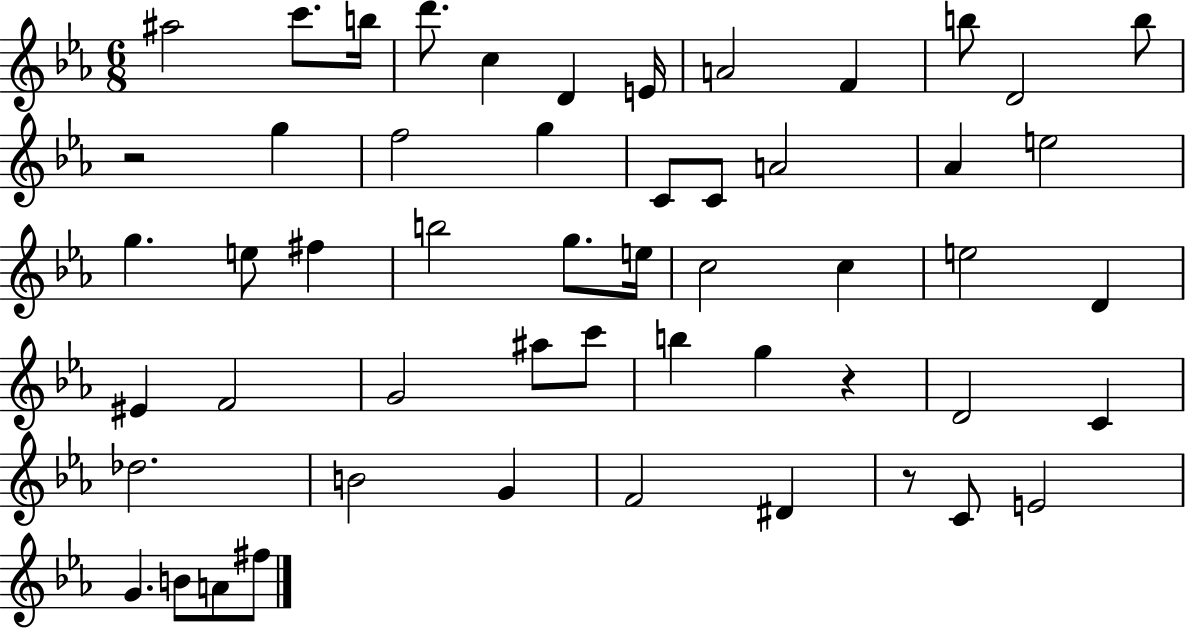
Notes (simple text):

A#5/h C6/e. B5/s D6/e. C5/q D4/q E4/s A4/h F4/q B5/e D4/h B5/e R/h G5/q F5/h G5/q C4/e C4/e A4/h Ab4/q E5/h G5/q. E5/e F#5/q B5/h G5/e. E5/s C5/h C5/q E5/h D4/q E#4/q F4/h G4/h A#5/e C6/e B5/q G5/q R/q D4/h C4/q Db5/h. B4/h G4/q F4/h D#4/q R/e C4/e E4/h G4/q. B4/e A4/e F#5/e